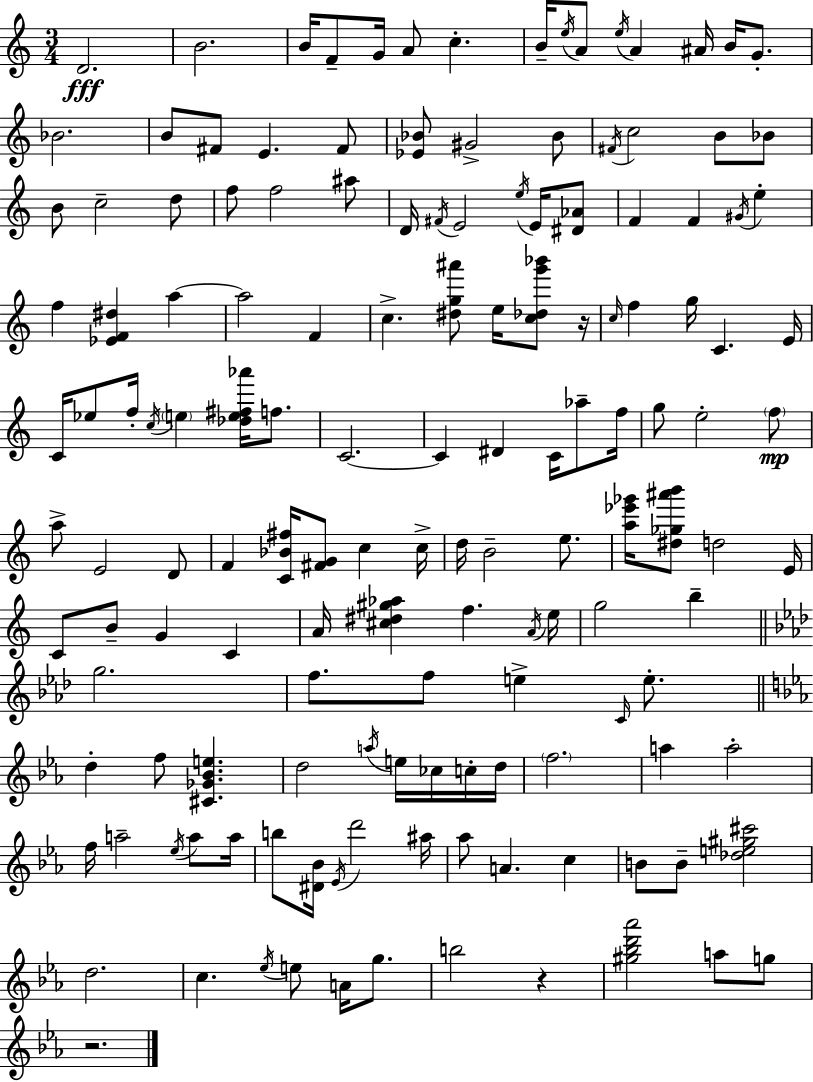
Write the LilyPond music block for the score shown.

{
  \clef treble
  \numericTimeSignature
  \time 3/4
  \key c \major
  d'2.\fff | b'2. | b'16 f'8-- g'16 a'8 c''4.-. | b'16-- \acciaccatura { e''16 } a'8 \acciaccatura { e''16 } a'4 ais'16 b'16 g'8.-. | \break bes'2. | b'8 fis'8 e'4. fis'8 | <ees' bes'>8 gis'2-> bes'8 | \acciaccatura { fis'16 } c''2 b'8 bes'8 | \break b'8 c''2-- d''8 | f''8 f''2 ais''8 | d'16 \acciaccatura { fis'16 } e'2 \acciaccatura { e''16 } e'16 <dis' aes'>8 | f'4 f'4 \acciaccatura { gis'16 } e''4-. | \break f''4 <ees' f' dis''>4 a''4~ | a''2 f'4 | c''4.-> <dis'' g'' ais'''>8 e''16 <c'' des'' g''' bes'''>8 r16 | \grace { c''16 } f''4 g''16 c'4. e'16 | \break c'16 ees''8 f''16-. \acciaccatura { c''16 } \parenthesize e''4 <des'' e'' fis'' aes'''>16 f''8. | c'2.~ | c'4 dis'4 c'16 aes''8-- f''16 | g''8 e''2-. \parenthesize f''8\mp | \break a''8-> e'2 d'8 | f'4 <c' bes' fis''>16 <fis' g'>8 c''4 c''16-> | d''16 b'2-- e''8. | <a'' ees''' ges'''>16 <dis'' ges'' ais''' b'''>8 d''2 e'16 | \break c'8 b'8-- g'4 c'4 | a'16 <cis'' dis'' gis'' aes''>4 f''4. \acciaccatura { a'16 } e''16 | g''2 b''4-- | \bar "||" \break \key aes \major g''2. | f''8. f''8 e''4-> \grace { c'16 } e''8.-. | \bar "||" \break \key ees \major d''4-. f''8 <cis' ges' bes' e''>4. | d''2 \acciaccatura { a''16 } e''16 ces''16 c''16-. d''16 | \parenthesize f''2. | a''4 a''2-. | \break f''16 a''2-- \acciaccatura { ees''16 } a''8 a''16 | b''8 <dis' bes'>16 \acciaccatura { ees'16 } d'''2 ais''16 | aes''8 a'4. c''4 | b'8 b'8-- <des'' e'' gis'' cis'''>2 | \break d''2. | c''4. \acciaccatura { ees''16 } e''8 a'16 g''8. | b''2 r4 | <gis'' bes'' d''' aes'''>2 a''8 g''8 | \break r2. | \bar "|."
}